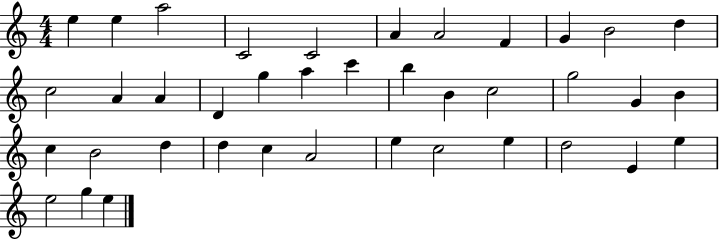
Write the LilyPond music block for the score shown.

{
  \clef treble
  \numericTimeSignature
  \time 4/4
  \key c \major
  e''4 e''4 a''2 | c'2 c'2 | a'4 a'2 f'4 | g'4 b'2 d''4 | \break c''2 a'4 a'4 | d'4 g''4 a''4 c'''4 | b''4 b'4 c''2 | g''2 g'4 b'4 | \break c''4 b'2 d''4 | d''4 c''4 a'2 | e''4 c''2 e''4 | d''2 e'4 e''4 | \break e''2 g''4 e''4 | \bar "|."
}